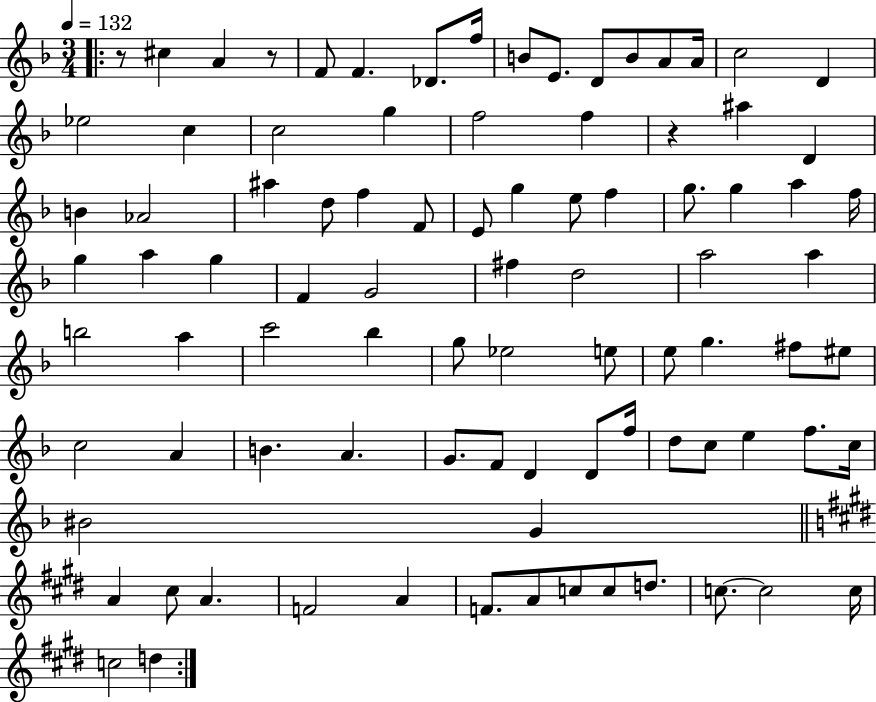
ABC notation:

X:1
T:
M:3/4
L:1/8
Q:1/4=132
K:F
|: z ^c2 A2 z | F F3 _D3/2 f/2 | =B E3/2 D =B A A/2 | c4 D2 |
_e4 c2 | c4 g2 | f4 f2 | z2 ^a2 D2 |
=B2 _A4 | ^a2 d f2 F | E g2 e f2 | g3/2 g2 a2 f/2 |
g2 a2 g2 | F2 G4 | ^f2 d4 | a4 a2 |
=b4 a2 | c'4 b2 | g _e4 =e | e g3 ^f ^e |
c4 A2 | =B3 A3 | G3/2 F D2 D f/2 | d c e2 f3/2 c/2 |
^B4 G2 ||
K:E
A2 c A3 | =F4 A2 | =F3/2 A =c =c =d3/2 | =c3/2- =c4 =c/2 |
=c4 =d2 :|